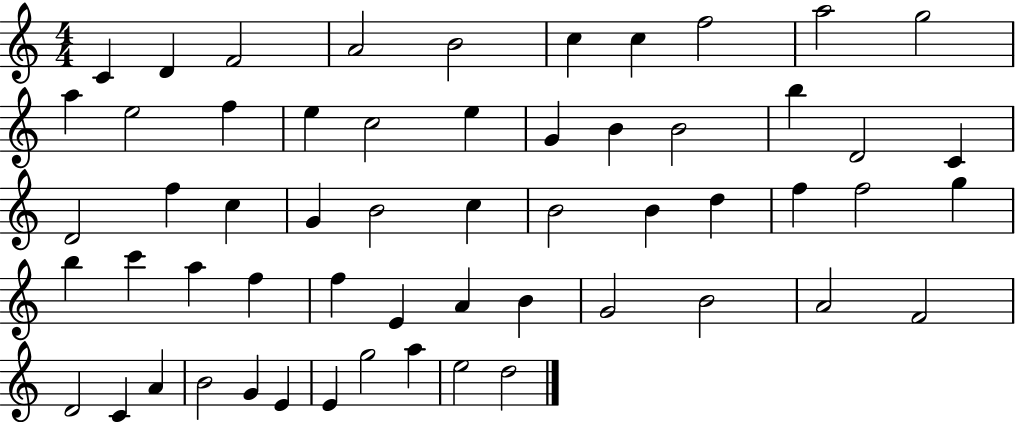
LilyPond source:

{
  \clef treble
  \numericTimeSignature
  \time 4/4
  \key c \major
  c'4 d'4 f'2 | a'2 b'2 | c''4 c''4 f''2 | a''2 g''2 | \break a''4 e''2 f''4 | e''4 c''2 e''4 | g'4 b'4 b'2 | b''4 d'2 c'4 | \break d'2 f''4 c''4 | g'4 b'2 c''4 | b'2 b'4 d''4 | f''4 f''2 g''4 | \break b''4 c'''4 a''4 f''4 | f''4 e'4 a'4 b'4 | g'2 b'2 | a'2 f'2 | \break d'2 c'4 a'4 | b'2 g'4 e'4 | e'4 g''2 a''4 | e''2 d''2 | \break \bar "|."
}